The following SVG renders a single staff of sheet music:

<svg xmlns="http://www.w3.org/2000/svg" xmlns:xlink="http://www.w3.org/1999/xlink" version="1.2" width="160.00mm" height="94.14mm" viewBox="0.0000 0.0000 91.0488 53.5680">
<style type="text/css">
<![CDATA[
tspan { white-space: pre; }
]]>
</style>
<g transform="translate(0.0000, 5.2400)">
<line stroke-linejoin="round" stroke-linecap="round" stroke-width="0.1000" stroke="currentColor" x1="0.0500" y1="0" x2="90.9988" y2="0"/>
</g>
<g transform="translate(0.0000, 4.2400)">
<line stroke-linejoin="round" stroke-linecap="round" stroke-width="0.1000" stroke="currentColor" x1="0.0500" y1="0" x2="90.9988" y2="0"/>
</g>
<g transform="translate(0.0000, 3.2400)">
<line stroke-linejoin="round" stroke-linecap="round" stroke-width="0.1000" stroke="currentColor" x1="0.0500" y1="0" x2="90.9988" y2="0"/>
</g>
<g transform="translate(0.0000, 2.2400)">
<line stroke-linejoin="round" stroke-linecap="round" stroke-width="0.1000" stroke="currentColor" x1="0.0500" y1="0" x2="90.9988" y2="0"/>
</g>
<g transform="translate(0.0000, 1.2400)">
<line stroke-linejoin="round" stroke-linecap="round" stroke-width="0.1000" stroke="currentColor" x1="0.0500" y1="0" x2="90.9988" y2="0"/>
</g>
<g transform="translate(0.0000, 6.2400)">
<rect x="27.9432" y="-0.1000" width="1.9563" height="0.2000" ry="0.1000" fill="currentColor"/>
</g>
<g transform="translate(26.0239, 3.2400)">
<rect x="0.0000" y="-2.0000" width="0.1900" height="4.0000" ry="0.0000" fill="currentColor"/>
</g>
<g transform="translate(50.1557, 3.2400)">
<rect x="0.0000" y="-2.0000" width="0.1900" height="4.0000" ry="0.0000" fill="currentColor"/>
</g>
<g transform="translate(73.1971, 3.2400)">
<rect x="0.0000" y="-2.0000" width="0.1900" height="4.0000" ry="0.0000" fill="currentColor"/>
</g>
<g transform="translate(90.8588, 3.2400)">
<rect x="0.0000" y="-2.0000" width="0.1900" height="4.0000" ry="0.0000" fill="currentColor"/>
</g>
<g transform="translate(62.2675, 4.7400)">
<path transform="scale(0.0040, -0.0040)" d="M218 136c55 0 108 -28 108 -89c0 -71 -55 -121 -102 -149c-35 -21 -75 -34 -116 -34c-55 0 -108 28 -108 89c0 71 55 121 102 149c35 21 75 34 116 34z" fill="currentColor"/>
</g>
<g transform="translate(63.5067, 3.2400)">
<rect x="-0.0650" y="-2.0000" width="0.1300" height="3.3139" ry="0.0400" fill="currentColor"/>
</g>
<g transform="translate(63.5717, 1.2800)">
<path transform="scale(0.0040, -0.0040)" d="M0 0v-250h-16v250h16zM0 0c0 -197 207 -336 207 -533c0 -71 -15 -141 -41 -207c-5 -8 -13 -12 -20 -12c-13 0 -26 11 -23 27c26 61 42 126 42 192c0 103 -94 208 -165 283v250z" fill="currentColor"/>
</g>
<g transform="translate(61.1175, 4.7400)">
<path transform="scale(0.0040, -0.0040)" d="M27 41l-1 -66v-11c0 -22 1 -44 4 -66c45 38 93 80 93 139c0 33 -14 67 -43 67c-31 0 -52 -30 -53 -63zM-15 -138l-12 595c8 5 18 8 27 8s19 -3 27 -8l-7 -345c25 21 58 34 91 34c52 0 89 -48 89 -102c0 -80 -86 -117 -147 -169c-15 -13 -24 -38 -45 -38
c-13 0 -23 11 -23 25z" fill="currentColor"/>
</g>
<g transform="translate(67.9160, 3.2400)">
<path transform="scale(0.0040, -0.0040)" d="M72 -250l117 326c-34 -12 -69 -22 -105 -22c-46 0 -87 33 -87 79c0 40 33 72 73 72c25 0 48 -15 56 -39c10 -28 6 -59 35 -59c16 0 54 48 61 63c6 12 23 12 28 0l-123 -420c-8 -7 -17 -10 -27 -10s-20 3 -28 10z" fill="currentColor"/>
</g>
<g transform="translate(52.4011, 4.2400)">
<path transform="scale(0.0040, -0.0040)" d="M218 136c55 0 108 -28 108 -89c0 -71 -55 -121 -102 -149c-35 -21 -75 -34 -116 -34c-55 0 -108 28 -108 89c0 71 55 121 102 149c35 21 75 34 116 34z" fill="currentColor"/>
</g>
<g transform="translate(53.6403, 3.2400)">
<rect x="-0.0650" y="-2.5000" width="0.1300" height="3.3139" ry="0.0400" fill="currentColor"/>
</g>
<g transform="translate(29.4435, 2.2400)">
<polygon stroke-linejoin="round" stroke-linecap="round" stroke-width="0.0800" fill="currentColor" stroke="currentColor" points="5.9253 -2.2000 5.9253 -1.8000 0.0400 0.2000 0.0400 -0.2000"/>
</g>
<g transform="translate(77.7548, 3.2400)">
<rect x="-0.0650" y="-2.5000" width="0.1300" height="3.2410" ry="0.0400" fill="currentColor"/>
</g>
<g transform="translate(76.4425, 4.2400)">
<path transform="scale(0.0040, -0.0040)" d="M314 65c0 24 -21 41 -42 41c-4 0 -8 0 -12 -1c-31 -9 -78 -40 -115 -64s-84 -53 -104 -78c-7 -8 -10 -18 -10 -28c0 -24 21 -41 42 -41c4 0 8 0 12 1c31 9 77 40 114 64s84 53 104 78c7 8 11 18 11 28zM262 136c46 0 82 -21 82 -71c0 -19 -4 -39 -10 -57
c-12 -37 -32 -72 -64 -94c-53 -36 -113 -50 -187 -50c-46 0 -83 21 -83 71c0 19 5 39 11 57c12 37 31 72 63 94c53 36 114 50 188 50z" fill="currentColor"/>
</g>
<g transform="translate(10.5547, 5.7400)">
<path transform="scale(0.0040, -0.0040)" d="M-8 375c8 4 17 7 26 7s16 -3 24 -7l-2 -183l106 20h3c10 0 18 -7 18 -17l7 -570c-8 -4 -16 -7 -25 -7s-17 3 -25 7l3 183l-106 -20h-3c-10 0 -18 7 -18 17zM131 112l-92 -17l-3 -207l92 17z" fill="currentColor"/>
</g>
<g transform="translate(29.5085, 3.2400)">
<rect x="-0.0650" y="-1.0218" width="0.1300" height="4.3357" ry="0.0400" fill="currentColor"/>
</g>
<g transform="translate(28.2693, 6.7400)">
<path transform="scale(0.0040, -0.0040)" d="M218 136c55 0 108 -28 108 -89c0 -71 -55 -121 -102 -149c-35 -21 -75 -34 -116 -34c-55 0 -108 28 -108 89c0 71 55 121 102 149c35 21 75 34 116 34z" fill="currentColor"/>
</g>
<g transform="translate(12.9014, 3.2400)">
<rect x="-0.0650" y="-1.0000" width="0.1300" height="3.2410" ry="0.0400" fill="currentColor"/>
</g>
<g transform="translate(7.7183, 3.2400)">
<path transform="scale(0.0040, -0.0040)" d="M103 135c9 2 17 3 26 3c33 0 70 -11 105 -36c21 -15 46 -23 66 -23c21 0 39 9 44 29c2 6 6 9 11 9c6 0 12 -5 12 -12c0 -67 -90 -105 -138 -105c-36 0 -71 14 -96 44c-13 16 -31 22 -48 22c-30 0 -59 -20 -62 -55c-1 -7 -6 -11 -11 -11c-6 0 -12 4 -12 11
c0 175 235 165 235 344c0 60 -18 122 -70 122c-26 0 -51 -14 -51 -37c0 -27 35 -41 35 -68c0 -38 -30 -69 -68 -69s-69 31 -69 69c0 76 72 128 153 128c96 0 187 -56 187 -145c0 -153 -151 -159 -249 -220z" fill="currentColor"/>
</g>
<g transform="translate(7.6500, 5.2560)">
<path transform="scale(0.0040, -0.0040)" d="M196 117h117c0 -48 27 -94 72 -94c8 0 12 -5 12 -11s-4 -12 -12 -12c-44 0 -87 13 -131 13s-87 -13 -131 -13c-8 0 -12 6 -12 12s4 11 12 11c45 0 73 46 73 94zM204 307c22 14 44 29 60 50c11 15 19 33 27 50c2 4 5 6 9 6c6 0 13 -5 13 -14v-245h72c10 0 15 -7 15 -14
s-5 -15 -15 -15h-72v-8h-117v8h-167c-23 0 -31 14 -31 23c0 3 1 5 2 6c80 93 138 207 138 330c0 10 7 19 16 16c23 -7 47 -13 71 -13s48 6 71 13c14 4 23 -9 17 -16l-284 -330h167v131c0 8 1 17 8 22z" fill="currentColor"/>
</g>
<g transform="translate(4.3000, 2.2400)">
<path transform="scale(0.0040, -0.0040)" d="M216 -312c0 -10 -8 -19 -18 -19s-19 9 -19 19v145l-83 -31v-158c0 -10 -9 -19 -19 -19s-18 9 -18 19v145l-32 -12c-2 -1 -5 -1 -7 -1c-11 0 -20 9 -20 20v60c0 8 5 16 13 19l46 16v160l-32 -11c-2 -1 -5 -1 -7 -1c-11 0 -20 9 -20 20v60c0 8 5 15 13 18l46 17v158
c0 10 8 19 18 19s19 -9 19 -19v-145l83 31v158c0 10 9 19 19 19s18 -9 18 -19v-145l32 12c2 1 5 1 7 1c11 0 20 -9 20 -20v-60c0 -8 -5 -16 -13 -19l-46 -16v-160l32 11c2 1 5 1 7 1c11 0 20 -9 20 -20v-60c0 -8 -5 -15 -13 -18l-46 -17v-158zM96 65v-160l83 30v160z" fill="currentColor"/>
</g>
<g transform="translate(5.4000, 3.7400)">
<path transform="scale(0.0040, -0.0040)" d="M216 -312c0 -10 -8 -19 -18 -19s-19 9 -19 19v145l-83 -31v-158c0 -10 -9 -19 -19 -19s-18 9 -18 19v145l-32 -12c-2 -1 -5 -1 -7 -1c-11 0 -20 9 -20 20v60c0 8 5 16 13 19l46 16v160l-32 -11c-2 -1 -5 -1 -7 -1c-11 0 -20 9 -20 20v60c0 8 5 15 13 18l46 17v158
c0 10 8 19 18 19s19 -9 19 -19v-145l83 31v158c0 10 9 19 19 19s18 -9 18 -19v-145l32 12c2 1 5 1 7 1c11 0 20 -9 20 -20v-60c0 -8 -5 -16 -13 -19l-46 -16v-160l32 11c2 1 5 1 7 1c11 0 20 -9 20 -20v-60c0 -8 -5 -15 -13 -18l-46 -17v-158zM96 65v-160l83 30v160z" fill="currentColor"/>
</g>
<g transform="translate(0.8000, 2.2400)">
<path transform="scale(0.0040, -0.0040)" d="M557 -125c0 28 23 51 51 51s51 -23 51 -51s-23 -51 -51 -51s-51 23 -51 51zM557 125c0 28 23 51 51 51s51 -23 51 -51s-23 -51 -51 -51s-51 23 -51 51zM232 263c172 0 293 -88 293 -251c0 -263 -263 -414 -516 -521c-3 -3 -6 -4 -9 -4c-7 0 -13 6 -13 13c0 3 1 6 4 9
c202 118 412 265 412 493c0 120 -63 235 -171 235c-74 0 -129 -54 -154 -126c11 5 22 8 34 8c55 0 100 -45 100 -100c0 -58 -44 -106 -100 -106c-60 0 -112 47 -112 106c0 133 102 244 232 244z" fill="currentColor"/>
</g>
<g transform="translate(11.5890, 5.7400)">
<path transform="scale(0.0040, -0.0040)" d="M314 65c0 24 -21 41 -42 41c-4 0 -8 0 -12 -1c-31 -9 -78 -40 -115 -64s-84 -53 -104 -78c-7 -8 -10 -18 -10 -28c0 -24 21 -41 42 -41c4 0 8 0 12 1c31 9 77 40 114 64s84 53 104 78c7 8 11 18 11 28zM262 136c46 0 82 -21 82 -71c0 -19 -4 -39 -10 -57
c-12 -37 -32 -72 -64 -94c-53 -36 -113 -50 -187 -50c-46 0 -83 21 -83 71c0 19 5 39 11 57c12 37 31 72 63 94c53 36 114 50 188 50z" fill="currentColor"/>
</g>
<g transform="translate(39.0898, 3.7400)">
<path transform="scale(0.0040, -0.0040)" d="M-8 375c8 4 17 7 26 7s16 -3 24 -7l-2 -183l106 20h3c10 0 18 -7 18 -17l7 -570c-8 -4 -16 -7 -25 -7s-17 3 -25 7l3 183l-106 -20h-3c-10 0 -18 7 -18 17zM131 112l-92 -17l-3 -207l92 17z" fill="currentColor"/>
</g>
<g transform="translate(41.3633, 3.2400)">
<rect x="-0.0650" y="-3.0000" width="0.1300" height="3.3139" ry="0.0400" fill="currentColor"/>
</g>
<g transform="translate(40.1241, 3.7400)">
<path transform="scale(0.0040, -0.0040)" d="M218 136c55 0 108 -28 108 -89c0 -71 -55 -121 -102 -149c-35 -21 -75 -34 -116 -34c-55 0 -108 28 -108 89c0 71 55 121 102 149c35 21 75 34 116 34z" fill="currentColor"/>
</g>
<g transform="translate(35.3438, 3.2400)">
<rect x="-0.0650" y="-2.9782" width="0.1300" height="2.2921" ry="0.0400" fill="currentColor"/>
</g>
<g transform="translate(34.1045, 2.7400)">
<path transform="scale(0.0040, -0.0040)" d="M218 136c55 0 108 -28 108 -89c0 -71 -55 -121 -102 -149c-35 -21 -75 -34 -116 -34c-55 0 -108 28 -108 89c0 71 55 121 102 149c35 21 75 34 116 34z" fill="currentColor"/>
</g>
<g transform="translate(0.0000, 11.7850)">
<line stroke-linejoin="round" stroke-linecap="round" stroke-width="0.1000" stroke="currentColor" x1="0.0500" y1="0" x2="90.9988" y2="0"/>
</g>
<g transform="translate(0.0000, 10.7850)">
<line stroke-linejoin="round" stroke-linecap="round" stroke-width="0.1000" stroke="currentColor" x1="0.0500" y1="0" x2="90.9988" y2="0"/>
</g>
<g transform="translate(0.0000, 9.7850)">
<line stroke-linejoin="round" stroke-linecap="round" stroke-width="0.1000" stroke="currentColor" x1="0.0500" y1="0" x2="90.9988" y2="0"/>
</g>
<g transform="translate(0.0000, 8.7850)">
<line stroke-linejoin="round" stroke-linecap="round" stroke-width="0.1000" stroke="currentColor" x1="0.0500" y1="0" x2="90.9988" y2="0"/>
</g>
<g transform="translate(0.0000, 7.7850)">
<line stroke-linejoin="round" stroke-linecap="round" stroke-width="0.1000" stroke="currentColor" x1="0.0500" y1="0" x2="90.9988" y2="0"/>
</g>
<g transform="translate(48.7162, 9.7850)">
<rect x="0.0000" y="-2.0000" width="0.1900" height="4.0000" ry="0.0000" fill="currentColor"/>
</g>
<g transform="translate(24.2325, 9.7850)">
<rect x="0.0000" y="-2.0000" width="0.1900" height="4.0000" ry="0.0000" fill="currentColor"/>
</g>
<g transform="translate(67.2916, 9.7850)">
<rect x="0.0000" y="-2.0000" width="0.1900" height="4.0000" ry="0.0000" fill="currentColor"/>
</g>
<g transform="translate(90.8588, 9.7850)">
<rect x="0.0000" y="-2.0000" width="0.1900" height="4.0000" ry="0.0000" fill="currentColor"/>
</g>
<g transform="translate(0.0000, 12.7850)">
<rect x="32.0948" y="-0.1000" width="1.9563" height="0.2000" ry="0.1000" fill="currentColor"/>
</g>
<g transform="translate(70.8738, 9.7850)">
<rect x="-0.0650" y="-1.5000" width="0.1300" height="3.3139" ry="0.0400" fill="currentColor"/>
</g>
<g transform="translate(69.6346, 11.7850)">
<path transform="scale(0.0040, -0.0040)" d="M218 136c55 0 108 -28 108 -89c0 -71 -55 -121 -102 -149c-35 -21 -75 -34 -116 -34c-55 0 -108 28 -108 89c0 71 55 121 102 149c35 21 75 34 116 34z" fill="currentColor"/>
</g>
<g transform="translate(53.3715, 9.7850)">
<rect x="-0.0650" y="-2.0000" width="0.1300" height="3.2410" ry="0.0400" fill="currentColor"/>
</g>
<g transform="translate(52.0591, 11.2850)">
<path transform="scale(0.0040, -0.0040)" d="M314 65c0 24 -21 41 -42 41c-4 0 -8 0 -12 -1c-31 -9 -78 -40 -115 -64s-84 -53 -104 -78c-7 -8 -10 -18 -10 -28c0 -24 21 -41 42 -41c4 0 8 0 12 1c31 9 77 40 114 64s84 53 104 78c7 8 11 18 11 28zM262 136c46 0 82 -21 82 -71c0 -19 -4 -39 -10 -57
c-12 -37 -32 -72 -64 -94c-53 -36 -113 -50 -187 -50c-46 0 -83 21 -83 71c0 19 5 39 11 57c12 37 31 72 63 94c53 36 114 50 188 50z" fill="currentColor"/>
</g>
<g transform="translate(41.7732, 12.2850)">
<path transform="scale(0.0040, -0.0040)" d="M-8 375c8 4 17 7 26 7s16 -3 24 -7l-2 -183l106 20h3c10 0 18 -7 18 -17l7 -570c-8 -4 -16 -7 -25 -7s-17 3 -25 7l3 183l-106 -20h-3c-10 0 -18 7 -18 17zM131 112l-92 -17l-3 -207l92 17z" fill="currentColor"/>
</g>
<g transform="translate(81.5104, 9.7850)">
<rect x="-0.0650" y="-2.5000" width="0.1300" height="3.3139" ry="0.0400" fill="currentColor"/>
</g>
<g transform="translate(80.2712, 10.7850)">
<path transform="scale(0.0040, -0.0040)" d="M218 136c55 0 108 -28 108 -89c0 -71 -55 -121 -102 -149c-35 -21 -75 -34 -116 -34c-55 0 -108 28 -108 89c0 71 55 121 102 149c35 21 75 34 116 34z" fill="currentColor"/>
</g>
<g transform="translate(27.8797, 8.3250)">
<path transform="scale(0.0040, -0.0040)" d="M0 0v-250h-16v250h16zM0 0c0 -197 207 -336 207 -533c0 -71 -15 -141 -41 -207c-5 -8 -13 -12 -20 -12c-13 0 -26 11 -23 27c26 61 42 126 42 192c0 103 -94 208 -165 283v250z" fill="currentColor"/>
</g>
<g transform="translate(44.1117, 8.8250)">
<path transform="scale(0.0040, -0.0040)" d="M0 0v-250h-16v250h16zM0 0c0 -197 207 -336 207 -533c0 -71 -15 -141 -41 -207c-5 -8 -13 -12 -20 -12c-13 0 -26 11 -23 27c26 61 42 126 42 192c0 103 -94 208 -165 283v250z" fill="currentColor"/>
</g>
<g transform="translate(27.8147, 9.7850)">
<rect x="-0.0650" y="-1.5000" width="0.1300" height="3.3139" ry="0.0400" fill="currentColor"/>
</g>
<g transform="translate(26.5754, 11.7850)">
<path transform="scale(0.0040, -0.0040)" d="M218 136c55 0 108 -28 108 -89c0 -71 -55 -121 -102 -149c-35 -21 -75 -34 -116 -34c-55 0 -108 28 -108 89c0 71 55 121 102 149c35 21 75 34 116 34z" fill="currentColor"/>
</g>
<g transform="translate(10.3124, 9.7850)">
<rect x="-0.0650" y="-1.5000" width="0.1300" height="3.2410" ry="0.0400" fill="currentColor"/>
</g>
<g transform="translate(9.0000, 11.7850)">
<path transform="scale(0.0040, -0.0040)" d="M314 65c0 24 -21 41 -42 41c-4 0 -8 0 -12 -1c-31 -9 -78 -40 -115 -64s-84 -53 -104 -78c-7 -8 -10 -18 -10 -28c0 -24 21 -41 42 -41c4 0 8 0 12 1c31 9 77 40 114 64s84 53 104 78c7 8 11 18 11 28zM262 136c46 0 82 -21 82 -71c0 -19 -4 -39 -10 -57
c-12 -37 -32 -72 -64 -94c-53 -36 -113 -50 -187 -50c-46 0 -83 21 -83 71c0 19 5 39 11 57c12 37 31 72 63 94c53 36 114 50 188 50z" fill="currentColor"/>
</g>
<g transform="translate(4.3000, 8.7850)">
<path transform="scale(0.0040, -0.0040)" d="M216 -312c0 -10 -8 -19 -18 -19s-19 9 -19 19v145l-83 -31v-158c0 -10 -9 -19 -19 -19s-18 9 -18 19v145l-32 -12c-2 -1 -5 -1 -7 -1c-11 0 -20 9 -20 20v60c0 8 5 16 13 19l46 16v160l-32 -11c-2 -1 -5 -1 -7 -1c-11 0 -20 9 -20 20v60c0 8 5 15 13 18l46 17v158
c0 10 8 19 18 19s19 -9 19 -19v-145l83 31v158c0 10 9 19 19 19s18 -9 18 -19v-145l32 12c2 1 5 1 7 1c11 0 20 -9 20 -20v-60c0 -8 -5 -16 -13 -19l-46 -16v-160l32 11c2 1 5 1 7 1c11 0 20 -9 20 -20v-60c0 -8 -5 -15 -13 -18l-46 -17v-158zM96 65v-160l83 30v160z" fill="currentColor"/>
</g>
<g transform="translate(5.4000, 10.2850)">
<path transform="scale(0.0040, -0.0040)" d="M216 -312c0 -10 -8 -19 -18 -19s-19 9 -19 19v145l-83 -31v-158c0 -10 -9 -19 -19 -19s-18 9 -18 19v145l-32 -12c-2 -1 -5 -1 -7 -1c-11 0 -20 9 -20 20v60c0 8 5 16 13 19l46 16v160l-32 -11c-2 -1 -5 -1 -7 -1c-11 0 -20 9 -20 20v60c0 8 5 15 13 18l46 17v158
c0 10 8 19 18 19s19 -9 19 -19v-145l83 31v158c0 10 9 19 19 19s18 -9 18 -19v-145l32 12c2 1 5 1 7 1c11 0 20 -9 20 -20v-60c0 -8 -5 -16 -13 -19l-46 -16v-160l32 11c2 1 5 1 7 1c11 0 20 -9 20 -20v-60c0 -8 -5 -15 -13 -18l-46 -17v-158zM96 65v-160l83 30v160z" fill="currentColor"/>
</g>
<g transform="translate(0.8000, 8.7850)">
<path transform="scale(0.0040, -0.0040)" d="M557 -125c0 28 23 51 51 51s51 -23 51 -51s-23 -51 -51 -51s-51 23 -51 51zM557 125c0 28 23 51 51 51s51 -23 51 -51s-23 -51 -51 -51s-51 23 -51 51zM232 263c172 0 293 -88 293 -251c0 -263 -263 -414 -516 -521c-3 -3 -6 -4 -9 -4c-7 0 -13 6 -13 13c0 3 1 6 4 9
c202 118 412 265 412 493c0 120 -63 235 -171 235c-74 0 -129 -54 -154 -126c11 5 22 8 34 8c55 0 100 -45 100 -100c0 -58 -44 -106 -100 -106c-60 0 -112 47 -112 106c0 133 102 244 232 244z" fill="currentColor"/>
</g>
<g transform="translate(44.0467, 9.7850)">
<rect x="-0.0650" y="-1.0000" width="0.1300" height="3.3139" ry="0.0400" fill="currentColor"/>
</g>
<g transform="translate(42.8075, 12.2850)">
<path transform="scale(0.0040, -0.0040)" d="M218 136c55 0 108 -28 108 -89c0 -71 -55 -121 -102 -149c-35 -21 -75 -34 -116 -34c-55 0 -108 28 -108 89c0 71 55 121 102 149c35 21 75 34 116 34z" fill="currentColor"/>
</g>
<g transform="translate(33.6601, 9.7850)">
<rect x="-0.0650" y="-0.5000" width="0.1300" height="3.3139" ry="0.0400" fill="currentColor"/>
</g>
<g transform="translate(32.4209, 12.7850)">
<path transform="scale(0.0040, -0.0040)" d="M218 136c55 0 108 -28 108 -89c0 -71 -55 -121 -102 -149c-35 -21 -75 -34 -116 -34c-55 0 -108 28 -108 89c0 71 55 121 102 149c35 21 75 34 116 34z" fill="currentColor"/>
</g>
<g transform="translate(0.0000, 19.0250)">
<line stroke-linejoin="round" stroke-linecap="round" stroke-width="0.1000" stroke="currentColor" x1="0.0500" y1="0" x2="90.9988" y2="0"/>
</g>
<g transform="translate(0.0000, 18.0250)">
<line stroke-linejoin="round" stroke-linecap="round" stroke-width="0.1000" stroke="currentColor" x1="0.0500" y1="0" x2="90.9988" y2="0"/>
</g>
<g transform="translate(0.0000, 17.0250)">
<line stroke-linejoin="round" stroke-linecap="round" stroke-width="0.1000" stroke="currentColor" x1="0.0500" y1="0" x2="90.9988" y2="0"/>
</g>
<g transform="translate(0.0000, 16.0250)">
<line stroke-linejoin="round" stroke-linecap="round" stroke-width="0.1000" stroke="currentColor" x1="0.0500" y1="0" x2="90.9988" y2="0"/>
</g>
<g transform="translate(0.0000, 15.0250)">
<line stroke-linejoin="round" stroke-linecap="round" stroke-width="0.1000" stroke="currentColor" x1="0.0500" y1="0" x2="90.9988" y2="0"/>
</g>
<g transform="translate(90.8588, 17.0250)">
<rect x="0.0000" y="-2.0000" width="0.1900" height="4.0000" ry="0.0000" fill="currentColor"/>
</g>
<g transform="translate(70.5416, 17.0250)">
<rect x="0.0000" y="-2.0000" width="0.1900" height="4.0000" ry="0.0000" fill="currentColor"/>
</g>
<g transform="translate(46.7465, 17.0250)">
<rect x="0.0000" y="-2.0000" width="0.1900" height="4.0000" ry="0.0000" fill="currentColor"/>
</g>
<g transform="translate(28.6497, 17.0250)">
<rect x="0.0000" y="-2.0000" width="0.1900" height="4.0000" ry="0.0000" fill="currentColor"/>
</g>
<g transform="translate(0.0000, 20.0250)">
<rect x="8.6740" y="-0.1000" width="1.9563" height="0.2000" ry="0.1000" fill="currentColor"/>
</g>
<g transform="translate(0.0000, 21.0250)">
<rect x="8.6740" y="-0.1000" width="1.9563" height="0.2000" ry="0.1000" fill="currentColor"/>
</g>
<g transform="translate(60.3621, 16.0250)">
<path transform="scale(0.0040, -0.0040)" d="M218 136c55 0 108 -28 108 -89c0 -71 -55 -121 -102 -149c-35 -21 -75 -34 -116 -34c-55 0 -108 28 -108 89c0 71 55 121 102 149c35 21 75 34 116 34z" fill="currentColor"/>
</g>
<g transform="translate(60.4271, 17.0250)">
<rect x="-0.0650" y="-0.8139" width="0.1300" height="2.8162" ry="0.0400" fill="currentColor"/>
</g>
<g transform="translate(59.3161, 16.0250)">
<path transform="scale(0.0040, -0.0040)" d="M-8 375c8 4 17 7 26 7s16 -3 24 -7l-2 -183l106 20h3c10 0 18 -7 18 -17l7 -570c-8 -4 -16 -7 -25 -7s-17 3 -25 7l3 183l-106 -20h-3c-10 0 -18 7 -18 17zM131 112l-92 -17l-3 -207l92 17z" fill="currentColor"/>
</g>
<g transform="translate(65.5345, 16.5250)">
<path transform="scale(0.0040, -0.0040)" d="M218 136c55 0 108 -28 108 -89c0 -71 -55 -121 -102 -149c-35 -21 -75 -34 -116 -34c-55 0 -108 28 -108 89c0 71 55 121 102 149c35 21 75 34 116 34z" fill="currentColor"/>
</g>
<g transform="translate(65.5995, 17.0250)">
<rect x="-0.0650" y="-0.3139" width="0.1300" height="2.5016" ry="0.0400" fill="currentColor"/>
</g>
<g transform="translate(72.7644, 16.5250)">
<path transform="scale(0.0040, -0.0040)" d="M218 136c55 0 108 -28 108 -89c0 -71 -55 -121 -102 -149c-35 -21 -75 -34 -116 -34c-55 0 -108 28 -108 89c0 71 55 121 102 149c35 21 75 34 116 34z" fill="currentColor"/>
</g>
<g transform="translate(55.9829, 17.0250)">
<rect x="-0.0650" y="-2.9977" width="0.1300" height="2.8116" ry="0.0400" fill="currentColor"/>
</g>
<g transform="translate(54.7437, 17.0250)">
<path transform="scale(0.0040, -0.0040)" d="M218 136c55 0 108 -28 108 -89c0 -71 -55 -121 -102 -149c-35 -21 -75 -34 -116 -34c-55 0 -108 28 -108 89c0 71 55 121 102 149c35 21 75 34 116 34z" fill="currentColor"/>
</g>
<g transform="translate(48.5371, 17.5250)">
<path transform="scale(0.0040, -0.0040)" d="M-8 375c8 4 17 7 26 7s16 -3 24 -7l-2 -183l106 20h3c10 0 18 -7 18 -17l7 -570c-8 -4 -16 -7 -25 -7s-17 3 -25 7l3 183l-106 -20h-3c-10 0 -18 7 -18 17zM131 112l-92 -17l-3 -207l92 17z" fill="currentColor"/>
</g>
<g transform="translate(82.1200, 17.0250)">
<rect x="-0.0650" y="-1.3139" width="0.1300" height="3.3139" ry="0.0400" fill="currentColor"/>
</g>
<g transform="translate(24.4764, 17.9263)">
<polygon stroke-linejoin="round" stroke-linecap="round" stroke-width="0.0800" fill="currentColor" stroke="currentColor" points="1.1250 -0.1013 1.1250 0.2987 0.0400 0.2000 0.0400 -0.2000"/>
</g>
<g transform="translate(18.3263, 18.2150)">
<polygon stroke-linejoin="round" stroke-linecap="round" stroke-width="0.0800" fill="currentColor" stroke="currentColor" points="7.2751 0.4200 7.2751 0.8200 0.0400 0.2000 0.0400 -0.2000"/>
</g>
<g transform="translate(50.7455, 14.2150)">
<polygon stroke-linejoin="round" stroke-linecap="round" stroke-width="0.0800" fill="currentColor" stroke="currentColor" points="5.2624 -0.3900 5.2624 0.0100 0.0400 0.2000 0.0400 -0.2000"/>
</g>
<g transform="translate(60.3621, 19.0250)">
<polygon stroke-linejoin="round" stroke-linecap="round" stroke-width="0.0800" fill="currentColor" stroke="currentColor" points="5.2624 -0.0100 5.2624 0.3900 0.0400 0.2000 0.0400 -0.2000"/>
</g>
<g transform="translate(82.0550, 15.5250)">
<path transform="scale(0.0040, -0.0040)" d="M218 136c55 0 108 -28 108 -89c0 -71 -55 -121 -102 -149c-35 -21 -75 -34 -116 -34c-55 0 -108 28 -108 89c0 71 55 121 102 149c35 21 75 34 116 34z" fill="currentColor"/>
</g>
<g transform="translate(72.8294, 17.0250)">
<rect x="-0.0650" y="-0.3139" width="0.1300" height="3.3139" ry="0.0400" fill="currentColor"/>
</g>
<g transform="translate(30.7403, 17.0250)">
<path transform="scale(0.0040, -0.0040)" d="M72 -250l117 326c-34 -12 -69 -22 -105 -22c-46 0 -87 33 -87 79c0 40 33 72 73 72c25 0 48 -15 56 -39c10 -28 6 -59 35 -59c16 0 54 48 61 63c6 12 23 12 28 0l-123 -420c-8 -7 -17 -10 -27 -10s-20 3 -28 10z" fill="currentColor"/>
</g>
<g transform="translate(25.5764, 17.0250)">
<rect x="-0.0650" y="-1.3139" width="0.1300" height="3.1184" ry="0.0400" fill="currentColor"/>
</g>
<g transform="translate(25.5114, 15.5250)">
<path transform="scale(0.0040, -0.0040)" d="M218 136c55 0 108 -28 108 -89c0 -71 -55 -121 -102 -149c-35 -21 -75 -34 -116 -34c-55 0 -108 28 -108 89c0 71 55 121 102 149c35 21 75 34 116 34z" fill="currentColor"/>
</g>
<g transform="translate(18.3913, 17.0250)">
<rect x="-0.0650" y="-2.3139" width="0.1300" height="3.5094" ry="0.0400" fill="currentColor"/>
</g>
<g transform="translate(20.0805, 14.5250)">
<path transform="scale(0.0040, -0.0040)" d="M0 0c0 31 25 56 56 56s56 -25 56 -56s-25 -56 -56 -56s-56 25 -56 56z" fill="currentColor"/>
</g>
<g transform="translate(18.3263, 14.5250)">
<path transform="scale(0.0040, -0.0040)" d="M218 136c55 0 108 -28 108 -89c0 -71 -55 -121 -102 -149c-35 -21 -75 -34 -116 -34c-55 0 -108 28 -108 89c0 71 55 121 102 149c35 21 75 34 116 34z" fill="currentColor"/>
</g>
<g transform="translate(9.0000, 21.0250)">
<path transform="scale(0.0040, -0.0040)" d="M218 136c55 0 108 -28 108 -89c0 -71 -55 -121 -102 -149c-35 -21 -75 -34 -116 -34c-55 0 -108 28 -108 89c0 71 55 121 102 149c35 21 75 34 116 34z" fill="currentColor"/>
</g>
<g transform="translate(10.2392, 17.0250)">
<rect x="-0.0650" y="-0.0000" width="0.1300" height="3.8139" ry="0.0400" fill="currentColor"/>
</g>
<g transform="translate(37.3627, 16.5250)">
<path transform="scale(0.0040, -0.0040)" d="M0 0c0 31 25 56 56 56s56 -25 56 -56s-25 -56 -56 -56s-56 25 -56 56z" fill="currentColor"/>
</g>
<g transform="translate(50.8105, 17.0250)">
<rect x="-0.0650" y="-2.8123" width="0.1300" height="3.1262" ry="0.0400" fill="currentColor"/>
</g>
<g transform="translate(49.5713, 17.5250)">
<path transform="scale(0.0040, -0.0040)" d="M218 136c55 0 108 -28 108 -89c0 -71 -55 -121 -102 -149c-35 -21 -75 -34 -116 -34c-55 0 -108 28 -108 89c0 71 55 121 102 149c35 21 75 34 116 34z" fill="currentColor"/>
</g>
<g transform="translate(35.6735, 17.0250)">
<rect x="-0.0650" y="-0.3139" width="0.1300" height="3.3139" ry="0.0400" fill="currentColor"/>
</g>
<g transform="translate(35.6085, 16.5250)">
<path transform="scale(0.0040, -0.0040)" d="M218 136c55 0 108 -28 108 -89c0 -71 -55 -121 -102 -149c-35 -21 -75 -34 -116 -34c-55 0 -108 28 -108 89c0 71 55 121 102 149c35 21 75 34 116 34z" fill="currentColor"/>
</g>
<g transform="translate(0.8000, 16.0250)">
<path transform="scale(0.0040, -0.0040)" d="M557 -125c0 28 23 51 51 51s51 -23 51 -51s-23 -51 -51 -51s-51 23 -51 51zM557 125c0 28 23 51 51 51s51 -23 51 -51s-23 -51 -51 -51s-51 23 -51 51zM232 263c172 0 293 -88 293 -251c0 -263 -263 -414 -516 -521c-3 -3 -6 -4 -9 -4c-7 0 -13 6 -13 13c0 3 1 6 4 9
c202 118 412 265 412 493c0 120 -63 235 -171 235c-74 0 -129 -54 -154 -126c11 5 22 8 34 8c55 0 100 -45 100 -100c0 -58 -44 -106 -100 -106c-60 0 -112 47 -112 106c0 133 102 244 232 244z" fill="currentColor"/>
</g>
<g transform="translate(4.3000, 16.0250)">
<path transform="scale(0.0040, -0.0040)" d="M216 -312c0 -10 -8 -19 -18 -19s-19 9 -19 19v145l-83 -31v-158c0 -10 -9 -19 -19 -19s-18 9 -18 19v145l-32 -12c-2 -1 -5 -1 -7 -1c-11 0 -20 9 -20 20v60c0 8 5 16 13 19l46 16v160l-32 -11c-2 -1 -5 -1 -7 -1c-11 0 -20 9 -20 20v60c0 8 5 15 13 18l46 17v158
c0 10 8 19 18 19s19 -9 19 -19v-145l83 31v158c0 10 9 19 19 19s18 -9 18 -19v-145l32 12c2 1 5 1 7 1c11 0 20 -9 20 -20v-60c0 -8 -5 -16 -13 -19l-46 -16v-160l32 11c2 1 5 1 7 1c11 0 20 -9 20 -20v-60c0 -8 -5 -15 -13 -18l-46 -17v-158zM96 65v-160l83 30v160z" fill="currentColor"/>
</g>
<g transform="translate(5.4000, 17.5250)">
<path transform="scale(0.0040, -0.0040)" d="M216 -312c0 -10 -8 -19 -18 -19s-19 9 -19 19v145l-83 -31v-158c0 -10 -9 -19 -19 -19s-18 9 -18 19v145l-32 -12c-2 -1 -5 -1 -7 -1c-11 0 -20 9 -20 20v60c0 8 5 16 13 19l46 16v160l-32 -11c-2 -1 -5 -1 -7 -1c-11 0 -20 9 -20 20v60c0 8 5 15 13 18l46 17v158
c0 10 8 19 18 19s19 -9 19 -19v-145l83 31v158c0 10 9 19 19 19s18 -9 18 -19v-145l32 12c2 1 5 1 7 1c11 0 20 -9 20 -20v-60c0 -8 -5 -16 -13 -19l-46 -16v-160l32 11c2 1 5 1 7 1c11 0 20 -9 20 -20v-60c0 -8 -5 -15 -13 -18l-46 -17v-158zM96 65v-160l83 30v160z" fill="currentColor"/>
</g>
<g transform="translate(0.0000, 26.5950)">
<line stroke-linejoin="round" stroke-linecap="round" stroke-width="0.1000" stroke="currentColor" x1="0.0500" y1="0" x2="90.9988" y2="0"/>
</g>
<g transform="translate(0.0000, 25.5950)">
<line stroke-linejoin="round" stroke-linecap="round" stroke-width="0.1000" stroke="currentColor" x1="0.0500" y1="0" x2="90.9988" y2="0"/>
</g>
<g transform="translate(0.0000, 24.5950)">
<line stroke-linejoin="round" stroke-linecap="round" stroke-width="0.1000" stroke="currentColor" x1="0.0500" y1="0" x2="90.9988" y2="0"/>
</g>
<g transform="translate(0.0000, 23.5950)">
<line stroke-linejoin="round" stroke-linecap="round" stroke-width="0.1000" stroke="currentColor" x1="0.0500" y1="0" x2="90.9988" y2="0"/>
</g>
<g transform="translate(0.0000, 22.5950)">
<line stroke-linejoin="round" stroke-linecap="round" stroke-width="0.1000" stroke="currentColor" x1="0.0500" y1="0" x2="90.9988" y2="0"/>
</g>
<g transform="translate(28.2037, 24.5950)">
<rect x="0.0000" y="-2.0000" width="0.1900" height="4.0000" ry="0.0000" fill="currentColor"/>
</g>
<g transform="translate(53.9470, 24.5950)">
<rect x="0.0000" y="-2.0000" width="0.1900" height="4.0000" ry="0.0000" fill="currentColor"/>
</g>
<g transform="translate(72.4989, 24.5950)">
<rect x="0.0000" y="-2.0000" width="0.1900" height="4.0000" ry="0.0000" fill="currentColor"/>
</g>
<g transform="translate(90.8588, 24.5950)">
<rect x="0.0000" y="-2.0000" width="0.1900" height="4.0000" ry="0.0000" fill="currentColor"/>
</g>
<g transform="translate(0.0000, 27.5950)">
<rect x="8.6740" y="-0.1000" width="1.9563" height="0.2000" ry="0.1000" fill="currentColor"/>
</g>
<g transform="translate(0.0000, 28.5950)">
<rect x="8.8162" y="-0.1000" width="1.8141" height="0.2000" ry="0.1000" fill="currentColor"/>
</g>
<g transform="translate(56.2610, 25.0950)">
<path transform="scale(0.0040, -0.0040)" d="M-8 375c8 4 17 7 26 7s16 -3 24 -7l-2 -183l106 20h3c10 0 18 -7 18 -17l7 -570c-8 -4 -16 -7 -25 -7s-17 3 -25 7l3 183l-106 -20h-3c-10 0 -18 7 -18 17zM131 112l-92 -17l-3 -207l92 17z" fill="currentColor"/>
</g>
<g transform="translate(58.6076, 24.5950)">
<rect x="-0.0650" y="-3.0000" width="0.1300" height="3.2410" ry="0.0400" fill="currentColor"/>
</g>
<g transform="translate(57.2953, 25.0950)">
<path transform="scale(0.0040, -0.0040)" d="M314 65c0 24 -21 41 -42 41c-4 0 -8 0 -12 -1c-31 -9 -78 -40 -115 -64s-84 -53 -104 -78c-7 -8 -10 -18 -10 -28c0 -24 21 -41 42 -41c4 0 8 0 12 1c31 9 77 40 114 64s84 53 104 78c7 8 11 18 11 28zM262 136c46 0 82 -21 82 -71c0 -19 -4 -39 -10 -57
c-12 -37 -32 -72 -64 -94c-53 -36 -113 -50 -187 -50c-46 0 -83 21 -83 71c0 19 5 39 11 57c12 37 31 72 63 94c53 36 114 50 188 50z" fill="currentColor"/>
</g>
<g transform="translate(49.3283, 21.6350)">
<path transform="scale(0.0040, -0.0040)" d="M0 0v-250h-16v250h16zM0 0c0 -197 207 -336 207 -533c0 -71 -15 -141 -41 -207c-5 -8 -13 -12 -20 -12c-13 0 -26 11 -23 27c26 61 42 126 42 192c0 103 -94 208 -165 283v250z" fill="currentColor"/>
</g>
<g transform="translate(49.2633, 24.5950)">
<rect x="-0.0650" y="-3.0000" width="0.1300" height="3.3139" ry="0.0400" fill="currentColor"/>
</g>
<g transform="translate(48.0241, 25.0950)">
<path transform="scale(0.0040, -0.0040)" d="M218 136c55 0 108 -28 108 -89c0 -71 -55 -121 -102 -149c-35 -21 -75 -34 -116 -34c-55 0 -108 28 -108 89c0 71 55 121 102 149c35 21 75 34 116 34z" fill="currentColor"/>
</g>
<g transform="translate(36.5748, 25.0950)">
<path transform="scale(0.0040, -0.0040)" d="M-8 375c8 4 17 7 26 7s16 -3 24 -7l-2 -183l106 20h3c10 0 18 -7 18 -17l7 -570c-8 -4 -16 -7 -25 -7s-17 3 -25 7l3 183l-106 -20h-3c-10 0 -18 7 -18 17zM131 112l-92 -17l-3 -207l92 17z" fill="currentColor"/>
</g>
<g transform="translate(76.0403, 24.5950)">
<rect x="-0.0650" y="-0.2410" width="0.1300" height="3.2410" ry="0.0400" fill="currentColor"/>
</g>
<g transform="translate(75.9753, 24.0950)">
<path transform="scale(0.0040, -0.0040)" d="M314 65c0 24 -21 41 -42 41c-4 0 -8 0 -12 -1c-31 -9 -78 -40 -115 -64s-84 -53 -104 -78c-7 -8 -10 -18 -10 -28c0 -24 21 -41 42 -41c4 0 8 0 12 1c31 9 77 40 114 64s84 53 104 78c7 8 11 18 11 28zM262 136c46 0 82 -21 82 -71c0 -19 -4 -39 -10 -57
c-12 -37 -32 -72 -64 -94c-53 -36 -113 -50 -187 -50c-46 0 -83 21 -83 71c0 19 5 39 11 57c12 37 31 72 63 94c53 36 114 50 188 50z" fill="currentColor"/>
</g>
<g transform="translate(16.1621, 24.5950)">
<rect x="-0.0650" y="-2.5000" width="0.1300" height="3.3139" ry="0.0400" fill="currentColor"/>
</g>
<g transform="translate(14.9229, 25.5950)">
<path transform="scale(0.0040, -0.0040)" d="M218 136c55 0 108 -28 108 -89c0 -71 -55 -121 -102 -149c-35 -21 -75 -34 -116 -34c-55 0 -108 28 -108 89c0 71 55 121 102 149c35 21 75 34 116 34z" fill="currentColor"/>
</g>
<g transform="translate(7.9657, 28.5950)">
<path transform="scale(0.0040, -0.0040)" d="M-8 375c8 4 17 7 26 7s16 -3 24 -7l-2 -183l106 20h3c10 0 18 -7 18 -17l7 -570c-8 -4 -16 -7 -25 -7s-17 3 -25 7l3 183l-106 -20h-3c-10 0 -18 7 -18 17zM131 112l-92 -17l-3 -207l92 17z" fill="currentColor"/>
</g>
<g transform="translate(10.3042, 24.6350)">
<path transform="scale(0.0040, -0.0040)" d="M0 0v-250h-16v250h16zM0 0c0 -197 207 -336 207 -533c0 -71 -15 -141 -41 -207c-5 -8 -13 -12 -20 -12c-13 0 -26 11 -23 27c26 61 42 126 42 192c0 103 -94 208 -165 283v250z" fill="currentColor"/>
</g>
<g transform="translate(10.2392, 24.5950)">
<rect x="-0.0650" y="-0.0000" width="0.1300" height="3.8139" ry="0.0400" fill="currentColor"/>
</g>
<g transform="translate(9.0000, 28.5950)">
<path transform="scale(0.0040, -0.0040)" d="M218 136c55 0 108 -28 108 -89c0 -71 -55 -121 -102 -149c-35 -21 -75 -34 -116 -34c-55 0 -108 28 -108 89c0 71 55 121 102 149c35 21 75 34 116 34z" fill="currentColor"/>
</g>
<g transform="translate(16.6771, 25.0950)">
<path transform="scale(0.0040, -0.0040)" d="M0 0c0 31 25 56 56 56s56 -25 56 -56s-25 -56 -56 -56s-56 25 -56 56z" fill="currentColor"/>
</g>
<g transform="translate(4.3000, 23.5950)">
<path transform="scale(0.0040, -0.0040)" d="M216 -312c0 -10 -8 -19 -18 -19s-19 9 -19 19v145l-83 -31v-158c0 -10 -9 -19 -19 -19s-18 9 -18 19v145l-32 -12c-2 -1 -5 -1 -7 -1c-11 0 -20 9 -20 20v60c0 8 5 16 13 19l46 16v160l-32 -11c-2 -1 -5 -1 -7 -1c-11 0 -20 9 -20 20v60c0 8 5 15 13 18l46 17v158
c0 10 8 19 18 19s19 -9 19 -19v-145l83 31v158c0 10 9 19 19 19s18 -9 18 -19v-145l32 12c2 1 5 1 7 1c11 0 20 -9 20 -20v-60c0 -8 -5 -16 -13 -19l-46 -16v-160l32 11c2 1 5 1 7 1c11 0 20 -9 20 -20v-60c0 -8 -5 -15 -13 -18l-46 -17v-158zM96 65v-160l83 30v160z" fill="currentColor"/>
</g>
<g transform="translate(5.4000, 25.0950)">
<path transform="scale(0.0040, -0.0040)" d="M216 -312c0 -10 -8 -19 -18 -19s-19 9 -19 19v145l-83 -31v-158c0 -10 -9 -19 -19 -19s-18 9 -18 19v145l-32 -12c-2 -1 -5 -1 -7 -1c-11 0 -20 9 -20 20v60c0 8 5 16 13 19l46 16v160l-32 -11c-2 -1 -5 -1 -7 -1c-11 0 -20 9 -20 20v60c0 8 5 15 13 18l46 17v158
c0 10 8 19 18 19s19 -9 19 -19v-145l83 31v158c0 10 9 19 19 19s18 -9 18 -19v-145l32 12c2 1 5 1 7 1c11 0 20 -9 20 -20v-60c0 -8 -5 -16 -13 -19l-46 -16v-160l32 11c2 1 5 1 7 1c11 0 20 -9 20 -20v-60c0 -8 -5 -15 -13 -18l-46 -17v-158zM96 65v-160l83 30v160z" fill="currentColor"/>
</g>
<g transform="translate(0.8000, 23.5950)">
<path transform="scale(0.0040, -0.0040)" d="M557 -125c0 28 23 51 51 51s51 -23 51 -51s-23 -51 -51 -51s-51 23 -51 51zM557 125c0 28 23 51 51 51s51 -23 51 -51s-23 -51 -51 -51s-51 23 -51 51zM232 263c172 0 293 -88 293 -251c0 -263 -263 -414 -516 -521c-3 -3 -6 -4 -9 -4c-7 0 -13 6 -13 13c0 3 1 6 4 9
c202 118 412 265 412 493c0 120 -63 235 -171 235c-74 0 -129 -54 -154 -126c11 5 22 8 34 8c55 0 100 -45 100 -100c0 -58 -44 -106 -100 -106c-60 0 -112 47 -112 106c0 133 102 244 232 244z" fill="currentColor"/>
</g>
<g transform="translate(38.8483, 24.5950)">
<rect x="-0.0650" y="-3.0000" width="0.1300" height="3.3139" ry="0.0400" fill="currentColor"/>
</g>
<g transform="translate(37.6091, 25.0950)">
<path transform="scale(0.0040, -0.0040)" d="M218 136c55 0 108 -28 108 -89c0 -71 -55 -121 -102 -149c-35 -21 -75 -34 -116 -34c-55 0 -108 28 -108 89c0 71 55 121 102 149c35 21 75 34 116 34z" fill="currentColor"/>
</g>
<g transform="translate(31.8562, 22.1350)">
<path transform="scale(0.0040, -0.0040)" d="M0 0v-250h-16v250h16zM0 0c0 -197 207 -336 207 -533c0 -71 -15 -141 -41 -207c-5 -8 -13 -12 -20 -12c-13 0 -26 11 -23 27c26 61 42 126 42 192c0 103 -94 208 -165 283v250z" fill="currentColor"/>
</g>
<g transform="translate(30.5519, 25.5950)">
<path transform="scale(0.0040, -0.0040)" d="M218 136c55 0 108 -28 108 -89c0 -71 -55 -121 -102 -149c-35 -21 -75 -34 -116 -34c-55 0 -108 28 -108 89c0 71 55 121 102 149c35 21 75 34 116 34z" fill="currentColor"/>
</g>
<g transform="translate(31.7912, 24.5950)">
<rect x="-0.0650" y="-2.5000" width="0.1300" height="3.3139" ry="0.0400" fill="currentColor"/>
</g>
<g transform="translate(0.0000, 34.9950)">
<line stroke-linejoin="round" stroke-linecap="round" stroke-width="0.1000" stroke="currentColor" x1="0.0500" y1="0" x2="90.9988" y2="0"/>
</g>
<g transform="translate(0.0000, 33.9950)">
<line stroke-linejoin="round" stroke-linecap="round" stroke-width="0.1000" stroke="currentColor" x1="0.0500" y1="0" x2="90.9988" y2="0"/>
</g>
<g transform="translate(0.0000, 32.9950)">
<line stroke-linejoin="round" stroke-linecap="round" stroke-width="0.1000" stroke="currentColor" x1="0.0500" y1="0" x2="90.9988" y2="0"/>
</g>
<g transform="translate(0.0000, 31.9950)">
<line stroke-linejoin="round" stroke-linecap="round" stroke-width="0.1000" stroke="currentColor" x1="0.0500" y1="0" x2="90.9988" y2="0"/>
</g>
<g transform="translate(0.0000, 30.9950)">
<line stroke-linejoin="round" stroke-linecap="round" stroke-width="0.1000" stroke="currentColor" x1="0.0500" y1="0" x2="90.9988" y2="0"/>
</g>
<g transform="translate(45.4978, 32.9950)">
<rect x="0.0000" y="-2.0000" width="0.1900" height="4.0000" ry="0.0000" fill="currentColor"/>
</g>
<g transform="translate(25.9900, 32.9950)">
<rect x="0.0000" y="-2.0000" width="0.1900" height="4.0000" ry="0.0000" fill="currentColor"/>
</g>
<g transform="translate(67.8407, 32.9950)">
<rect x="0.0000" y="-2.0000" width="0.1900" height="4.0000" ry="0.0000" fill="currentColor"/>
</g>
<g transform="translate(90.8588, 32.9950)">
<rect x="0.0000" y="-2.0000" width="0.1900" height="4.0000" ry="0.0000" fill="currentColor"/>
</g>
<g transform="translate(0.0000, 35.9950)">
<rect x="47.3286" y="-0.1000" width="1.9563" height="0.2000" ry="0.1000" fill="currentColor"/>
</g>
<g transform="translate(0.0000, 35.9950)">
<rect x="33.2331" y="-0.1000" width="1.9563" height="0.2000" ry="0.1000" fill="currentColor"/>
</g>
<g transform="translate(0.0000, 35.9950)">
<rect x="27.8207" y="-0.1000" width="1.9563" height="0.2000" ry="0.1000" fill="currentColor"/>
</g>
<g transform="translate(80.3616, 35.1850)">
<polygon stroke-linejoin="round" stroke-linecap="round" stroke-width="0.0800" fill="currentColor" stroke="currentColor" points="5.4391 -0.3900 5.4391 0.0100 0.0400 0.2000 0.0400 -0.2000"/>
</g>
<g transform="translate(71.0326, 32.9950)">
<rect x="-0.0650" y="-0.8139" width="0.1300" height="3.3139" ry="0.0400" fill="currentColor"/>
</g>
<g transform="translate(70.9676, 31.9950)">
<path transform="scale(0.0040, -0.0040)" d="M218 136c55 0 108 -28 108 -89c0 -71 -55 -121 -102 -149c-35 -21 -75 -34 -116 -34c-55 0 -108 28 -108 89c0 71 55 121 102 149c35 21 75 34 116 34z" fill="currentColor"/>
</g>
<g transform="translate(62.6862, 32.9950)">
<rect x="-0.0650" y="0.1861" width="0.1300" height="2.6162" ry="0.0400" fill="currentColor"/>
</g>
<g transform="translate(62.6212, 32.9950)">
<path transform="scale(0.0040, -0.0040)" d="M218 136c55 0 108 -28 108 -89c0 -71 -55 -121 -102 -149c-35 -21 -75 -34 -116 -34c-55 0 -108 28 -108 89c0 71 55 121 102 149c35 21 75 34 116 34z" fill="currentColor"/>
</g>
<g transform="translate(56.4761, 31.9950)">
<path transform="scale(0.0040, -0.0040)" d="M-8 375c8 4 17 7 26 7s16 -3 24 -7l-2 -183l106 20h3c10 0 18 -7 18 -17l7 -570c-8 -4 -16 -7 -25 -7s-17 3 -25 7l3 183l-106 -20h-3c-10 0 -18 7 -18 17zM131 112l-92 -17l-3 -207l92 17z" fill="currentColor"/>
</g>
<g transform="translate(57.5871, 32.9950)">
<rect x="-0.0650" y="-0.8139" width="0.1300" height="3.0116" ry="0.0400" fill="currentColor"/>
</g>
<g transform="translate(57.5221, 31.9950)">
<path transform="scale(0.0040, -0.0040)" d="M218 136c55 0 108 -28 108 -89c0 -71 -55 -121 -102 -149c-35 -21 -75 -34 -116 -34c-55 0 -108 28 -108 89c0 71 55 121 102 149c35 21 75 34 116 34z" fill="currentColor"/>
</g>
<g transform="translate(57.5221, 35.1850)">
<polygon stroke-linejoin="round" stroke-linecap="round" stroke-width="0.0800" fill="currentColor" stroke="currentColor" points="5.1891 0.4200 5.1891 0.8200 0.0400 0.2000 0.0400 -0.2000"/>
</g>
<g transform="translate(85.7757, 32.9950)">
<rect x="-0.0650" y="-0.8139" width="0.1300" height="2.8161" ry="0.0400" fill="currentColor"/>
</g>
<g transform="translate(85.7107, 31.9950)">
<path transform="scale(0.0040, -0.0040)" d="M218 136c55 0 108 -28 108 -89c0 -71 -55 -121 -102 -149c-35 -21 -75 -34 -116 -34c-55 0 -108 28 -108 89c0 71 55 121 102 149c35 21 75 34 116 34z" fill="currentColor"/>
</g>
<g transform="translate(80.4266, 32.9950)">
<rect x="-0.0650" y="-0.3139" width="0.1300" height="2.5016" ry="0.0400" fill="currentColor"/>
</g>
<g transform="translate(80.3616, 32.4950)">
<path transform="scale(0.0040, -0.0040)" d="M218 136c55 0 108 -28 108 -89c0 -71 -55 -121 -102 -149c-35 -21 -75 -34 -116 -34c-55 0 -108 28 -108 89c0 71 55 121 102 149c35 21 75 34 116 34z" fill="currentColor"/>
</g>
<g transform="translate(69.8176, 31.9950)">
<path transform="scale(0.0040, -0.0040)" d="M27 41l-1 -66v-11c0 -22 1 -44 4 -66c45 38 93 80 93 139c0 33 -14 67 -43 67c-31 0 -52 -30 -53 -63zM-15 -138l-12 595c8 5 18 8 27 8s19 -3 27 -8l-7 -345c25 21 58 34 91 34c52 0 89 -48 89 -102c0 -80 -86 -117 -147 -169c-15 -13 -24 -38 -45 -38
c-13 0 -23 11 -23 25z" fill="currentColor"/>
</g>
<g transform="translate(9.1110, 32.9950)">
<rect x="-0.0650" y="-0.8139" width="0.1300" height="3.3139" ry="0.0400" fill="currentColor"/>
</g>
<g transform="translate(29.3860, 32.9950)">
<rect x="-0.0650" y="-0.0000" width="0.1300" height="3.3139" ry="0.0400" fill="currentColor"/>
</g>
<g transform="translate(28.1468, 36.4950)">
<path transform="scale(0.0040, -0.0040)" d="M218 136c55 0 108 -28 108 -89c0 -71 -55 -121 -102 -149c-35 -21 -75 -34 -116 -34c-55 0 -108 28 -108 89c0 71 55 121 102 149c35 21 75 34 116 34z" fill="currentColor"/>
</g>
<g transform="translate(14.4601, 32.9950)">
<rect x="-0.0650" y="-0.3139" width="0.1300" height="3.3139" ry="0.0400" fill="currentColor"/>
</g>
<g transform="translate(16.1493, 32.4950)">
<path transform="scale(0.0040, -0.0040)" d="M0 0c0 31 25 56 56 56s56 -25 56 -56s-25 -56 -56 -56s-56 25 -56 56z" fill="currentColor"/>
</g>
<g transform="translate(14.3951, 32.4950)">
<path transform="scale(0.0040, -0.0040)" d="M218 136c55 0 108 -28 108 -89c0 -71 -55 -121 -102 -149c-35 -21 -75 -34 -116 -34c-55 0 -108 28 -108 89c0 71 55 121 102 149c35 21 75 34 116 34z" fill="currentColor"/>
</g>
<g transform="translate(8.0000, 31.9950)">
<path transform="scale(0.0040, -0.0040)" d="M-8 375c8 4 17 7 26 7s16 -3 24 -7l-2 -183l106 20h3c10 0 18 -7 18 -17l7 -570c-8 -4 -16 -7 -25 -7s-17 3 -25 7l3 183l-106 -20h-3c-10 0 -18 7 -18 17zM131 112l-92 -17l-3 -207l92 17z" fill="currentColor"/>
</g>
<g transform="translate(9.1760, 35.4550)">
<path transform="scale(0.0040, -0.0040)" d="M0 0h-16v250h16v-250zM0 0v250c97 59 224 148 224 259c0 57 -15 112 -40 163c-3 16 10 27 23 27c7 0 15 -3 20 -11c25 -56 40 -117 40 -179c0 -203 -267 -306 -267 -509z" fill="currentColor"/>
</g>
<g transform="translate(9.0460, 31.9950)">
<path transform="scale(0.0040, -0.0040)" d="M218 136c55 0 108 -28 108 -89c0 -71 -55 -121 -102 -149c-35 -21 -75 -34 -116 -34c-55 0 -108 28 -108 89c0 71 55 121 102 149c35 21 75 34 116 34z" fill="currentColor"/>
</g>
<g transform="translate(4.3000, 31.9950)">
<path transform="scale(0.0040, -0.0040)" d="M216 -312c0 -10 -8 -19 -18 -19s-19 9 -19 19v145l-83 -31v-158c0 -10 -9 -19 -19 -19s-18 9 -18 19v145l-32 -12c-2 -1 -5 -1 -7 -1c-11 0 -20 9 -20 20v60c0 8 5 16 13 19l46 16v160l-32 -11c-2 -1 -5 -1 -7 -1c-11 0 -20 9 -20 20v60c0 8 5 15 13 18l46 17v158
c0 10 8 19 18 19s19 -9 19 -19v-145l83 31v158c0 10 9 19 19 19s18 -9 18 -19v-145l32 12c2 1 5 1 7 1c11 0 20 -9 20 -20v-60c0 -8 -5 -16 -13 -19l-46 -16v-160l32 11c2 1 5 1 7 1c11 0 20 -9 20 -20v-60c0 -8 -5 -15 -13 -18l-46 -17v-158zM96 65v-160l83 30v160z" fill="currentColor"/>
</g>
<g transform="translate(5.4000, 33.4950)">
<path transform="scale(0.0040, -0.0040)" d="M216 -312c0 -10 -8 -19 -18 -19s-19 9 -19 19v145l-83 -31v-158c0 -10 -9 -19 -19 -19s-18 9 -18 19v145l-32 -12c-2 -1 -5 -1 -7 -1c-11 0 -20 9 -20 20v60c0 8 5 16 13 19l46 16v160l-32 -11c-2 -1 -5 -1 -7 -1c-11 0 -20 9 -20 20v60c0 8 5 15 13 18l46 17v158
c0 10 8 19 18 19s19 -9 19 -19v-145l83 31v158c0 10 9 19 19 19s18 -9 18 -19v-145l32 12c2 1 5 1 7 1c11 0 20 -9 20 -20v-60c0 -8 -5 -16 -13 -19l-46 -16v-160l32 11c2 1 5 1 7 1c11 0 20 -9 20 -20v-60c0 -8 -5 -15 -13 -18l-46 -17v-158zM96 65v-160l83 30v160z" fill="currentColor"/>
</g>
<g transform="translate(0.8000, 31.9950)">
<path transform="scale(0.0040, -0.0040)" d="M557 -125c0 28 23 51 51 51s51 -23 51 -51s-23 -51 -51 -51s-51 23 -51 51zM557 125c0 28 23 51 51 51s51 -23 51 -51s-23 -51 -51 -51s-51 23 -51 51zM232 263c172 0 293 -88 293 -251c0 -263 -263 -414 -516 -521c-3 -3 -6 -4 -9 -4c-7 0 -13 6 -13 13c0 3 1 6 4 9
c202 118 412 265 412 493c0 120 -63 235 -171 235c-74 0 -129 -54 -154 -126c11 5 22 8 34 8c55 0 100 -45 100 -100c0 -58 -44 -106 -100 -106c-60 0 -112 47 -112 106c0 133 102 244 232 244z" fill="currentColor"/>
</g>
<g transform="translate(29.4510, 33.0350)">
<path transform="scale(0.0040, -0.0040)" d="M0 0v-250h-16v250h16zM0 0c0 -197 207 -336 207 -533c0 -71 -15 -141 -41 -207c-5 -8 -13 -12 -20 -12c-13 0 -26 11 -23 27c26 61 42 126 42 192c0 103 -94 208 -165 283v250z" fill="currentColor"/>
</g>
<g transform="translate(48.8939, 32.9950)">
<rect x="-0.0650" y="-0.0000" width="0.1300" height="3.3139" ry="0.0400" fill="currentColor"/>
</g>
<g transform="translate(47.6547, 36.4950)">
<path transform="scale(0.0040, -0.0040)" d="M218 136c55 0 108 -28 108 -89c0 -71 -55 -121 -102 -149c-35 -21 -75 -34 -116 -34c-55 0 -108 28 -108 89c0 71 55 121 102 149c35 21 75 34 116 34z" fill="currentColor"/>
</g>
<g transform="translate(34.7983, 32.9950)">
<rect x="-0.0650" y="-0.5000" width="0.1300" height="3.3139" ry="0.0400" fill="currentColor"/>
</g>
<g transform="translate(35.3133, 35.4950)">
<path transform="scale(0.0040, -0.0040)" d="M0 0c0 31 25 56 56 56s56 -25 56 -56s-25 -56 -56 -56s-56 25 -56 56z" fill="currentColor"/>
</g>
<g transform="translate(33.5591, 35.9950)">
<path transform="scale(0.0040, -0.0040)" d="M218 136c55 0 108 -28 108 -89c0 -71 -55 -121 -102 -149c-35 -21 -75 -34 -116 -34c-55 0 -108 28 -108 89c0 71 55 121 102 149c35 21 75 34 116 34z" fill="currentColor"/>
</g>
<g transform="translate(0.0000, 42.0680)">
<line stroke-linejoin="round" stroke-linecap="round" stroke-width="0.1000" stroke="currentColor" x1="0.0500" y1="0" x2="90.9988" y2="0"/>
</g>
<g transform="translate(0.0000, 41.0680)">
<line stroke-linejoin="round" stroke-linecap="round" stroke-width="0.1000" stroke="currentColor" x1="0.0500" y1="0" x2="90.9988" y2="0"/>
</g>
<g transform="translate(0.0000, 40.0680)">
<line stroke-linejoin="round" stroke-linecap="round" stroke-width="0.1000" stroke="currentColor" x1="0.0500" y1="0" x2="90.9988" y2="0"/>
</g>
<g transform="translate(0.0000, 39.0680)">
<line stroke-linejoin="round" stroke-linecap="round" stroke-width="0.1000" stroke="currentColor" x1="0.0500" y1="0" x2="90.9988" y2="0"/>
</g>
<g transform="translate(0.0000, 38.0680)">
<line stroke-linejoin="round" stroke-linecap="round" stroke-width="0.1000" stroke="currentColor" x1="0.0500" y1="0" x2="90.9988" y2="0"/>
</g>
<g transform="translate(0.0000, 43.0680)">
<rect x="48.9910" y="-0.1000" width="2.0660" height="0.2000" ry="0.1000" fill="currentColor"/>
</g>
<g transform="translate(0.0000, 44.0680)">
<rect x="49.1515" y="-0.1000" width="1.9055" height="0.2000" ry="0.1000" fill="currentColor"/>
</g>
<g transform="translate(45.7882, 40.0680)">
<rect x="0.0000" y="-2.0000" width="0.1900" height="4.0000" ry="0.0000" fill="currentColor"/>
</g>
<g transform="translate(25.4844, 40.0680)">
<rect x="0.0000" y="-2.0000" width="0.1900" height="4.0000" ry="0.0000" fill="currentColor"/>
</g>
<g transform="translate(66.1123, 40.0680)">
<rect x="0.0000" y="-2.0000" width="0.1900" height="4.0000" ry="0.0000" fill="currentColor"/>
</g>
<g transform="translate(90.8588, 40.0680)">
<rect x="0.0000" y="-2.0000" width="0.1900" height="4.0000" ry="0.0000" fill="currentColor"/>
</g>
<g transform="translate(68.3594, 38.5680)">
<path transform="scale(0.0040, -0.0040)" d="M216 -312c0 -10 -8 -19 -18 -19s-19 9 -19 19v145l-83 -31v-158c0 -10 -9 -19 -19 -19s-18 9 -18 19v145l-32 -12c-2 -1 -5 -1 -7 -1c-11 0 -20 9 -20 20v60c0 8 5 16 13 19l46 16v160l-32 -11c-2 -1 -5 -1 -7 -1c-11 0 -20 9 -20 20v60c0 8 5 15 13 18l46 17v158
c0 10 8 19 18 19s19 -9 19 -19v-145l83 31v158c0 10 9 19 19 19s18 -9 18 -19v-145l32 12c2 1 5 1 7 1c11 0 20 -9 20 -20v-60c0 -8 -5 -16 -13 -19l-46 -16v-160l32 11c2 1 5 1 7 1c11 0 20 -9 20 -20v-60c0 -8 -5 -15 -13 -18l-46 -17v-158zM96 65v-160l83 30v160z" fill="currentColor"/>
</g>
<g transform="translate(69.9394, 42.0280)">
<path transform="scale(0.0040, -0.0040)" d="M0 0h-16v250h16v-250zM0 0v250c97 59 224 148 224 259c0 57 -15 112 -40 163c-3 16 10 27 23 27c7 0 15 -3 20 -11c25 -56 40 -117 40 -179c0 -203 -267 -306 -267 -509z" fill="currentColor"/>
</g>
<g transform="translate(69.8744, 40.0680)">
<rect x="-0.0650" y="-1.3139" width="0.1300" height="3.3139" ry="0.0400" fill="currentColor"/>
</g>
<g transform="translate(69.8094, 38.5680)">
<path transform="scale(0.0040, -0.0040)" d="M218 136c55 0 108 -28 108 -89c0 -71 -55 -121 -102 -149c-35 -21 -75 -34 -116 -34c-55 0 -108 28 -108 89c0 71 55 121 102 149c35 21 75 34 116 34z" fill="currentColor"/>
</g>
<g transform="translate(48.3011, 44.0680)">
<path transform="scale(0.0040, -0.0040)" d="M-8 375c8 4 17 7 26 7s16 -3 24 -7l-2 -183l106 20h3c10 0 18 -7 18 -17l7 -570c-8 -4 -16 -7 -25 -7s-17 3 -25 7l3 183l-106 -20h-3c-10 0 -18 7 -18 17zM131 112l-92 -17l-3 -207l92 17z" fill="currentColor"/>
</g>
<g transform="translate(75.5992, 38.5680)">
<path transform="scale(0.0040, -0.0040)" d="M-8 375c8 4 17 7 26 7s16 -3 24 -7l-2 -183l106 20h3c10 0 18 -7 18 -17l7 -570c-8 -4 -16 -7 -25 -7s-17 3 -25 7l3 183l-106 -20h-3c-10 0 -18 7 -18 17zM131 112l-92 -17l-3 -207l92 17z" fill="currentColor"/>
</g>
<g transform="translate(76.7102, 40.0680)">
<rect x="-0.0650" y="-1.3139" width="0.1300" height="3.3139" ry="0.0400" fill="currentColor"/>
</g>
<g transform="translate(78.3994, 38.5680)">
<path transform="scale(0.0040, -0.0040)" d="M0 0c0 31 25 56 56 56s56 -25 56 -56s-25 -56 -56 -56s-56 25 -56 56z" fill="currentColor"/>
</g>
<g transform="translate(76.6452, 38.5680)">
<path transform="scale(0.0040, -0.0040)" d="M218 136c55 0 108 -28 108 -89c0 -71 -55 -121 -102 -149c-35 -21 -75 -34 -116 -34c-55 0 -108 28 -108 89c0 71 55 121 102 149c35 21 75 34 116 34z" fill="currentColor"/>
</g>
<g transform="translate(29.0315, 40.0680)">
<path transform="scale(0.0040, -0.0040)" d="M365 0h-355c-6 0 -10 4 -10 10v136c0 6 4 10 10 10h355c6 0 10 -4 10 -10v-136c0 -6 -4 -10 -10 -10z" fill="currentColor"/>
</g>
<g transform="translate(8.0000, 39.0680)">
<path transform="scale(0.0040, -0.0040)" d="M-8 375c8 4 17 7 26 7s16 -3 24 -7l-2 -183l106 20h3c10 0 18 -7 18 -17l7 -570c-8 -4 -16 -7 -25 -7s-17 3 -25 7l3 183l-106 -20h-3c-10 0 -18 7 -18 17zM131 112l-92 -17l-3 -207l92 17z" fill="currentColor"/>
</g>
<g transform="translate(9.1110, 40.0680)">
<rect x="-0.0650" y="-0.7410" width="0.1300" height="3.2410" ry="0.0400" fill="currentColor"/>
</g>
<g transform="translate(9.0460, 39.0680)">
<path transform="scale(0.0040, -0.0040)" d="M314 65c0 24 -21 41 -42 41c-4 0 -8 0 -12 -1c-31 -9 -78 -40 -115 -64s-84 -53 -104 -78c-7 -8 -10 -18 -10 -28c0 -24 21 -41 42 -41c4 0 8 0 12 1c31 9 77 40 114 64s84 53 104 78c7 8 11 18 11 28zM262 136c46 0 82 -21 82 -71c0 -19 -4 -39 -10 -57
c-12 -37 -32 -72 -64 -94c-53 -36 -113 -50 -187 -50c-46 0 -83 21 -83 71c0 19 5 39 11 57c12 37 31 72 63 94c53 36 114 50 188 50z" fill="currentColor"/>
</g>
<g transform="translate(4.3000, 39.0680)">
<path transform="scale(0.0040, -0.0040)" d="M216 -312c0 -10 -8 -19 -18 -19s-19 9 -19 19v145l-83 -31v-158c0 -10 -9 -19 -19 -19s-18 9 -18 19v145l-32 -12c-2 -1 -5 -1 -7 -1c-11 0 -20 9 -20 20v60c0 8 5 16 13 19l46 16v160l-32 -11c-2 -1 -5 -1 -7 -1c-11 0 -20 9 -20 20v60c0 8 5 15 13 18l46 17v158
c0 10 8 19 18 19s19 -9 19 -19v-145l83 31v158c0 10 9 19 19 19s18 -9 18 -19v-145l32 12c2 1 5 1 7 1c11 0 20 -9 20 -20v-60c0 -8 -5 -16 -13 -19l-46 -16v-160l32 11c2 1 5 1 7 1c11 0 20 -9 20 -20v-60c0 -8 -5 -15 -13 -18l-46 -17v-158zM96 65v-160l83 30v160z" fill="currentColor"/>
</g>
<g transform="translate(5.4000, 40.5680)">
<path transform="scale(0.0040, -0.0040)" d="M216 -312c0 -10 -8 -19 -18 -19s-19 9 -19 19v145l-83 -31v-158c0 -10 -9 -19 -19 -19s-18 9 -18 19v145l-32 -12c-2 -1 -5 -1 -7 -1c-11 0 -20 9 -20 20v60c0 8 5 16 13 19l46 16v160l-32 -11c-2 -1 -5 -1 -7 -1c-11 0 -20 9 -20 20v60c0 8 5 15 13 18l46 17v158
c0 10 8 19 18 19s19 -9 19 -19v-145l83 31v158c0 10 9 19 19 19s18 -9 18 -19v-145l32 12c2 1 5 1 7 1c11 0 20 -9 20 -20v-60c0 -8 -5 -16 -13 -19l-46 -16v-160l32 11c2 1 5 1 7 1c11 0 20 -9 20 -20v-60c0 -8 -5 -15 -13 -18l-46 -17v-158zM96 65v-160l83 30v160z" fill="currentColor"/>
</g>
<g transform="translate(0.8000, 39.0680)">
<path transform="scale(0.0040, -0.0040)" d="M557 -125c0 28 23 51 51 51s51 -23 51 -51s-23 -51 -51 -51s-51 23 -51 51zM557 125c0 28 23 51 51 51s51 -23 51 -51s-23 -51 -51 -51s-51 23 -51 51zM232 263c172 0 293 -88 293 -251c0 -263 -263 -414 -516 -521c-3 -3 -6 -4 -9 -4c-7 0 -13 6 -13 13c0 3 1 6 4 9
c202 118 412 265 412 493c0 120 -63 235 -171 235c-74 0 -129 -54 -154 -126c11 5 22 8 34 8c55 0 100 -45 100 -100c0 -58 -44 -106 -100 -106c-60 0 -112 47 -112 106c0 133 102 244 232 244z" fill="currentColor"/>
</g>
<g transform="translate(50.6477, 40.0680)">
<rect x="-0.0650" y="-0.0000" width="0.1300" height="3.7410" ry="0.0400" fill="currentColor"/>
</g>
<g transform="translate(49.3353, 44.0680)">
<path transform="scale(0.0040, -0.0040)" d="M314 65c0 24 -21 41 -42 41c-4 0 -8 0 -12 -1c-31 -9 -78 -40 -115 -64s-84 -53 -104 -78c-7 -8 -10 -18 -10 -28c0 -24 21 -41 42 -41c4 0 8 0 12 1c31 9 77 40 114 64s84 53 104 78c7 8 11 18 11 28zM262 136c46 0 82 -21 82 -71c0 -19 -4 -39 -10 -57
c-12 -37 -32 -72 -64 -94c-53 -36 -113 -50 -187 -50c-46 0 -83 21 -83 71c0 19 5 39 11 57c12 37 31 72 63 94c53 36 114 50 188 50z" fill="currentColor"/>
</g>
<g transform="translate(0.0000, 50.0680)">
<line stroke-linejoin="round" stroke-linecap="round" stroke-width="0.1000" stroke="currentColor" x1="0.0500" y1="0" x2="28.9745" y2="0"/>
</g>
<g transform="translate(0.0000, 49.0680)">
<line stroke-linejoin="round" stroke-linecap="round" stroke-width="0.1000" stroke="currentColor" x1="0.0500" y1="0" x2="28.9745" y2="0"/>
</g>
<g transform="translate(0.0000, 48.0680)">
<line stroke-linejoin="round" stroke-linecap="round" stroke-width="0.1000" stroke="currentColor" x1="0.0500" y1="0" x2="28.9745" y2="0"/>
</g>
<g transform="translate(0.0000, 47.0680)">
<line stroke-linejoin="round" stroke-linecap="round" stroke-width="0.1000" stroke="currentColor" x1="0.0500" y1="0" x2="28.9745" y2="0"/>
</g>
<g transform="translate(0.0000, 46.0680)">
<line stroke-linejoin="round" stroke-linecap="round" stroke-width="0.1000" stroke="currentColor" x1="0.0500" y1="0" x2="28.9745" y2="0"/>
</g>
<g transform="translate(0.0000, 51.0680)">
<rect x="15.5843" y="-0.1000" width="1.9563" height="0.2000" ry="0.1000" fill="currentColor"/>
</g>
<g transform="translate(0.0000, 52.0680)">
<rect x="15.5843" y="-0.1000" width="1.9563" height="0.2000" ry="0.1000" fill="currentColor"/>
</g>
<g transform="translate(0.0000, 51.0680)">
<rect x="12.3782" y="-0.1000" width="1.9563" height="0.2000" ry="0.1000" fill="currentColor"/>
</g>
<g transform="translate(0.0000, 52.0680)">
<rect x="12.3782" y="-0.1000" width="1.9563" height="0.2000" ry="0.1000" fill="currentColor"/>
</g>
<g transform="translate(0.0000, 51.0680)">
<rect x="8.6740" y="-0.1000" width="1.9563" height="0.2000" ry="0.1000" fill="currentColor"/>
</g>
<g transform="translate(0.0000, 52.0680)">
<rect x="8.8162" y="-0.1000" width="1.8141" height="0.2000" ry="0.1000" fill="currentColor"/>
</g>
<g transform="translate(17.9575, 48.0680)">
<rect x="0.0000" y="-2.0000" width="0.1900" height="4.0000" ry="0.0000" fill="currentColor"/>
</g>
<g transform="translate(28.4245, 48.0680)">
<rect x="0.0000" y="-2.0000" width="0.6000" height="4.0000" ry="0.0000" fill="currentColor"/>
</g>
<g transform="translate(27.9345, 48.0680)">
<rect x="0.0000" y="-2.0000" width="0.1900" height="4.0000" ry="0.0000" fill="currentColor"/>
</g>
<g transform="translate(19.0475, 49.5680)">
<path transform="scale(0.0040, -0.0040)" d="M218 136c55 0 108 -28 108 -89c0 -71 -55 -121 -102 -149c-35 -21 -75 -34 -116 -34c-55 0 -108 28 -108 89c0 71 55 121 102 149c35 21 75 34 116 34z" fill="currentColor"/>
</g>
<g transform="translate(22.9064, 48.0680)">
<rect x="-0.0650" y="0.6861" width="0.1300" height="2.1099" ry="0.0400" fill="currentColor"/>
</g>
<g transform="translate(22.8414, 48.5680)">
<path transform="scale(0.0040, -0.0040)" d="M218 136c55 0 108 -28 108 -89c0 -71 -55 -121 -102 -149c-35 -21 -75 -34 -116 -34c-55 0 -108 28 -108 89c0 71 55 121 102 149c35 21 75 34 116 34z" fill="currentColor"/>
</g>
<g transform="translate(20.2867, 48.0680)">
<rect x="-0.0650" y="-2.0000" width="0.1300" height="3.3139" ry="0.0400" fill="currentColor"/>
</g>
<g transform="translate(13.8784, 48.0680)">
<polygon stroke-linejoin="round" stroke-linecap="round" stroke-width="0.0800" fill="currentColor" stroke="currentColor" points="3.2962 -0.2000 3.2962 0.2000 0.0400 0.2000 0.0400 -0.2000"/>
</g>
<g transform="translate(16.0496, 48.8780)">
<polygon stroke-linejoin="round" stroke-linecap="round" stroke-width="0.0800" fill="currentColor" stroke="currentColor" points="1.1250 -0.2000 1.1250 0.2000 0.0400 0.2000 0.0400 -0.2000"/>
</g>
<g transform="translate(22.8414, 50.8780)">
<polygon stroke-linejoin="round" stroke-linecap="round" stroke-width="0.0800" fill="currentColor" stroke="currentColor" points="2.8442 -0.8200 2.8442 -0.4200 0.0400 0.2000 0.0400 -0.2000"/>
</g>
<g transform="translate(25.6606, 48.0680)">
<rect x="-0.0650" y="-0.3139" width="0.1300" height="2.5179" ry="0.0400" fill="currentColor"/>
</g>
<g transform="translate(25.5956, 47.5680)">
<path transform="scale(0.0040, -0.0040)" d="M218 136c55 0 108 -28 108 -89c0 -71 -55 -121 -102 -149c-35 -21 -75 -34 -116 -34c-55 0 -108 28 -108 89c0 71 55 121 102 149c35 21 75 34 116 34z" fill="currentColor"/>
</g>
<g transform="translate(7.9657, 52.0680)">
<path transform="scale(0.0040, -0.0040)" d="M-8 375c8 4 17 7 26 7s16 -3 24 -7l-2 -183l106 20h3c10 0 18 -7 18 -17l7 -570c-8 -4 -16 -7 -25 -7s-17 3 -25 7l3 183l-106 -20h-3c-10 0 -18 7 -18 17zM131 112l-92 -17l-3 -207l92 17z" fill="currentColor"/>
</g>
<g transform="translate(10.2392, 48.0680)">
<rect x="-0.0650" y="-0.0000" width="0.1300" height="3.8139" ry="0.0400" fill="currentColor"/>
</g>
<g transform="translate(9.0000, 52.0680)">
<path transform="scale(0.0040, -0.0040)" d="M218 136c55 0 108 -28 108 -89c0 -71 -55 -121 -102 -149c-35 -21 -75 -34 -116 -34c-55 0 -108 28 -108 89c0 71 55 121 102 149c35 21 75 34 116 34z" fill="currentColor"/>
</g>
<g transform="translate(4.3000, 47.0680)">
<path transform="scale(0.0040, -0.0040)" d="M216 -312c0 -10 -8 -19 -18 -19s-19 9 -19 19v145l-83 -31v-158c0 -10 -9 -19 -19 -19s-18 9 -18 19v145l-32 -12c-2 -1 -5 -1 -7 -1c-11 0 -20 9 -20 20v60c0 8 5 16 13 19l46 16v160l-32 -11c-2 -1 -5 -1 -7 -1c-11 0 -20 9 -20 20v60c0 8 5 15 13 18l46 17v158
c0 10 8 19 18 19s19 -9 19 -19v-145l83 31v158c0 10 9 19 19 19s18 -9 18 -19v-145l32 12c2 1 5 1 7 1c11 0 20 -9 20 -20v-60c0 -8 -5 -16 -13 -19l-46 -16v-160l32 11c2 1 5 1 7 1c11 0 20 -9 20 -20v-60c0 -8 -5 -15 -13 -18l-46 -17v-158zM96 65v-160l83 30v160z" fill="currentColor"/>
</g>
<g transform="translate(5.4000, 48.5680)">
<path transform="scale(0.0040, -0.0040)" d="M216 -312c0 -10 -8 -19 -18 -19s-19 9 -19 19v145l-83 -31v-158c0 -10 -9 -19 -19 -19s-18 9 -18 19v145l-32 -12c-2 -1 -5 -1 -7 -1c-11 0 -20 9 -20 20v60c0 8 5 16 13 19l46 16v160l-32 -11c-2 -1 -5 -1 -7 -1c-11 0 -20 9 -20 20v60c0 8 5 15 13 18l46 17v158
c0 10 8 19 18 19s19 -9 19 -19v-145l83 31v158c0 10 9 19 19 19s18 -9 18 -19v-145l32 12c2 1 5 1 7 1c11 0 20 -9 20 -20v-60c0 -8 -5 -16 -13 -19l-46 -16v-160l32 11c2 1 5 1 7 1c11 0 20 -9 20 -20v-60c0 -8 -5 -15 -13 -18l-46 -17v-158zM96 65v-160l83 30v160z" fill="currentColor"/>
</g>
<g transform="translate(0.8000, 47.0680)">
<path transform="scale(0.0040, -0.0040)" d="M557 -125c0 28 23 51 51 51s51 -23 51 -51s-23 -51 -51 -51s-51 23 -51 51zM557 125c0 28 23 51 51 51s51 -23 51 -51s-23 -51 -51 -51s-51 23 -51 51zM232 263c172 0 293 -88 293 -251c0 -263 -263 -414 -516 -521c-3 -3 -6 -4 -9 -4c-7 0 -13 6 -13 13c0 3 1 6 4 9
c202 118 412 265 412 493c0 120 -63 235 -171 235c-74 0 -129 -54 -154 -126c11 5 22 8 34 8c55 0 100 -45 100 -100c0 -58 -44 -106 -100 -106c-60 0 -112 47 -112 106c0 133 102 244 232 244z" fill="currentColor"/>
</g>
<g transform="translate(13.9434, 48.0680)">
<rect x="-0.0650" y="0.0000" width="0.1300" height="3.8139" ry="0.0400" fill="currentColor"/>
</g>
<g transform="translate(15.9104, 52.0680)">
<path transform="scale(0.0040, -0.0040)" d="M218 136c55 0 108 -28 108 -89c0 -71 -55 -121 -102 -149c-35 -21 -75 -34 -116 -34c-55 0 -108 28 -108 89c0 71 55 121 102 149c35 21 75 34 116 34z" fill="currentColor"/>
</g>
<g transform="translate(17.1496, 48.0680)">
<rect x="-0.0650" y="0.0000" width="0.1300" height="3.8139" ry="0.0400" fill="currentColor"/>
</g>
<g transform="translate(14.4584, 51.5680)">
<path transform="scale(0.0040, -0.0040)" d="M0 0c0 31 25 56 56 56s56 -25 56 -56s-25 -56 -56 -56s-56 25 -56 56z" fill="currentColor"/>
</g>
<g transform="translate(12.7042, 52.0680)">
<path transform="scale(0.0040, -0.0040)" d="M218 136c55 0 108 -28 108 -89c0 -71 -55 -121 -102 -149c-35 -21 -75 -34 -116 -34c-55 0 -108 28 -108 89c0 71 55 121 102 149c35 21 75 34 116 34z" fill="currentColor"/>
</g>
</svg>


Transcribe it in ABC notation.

X:1
T:
M:2/4
L:1/8
K:D clef=bass
=F,,4 | D,, E, =C,2 | B,,2 _A,, z | B,,4 |
G,,4 | G,, E,,2 =F,, | A,,4 | G,,2 B,,2 |
C,,2 B,3/2 G,/2 | z E,3 | =C, D, =F, E, | E,2 G,2 |
=C,, B,,3 | B,, =C,2 =C, | =C,4 | E,4 |
=F, E,3 | D,, E,,3 | D,,2 =F, D, | _F,2 E, _F, |
=F,4 | z4 | =C,,4 | ^G, =G,3 |
=C,,2 =C,,3/2 =C,,/2 | A,,2 C, E, |]